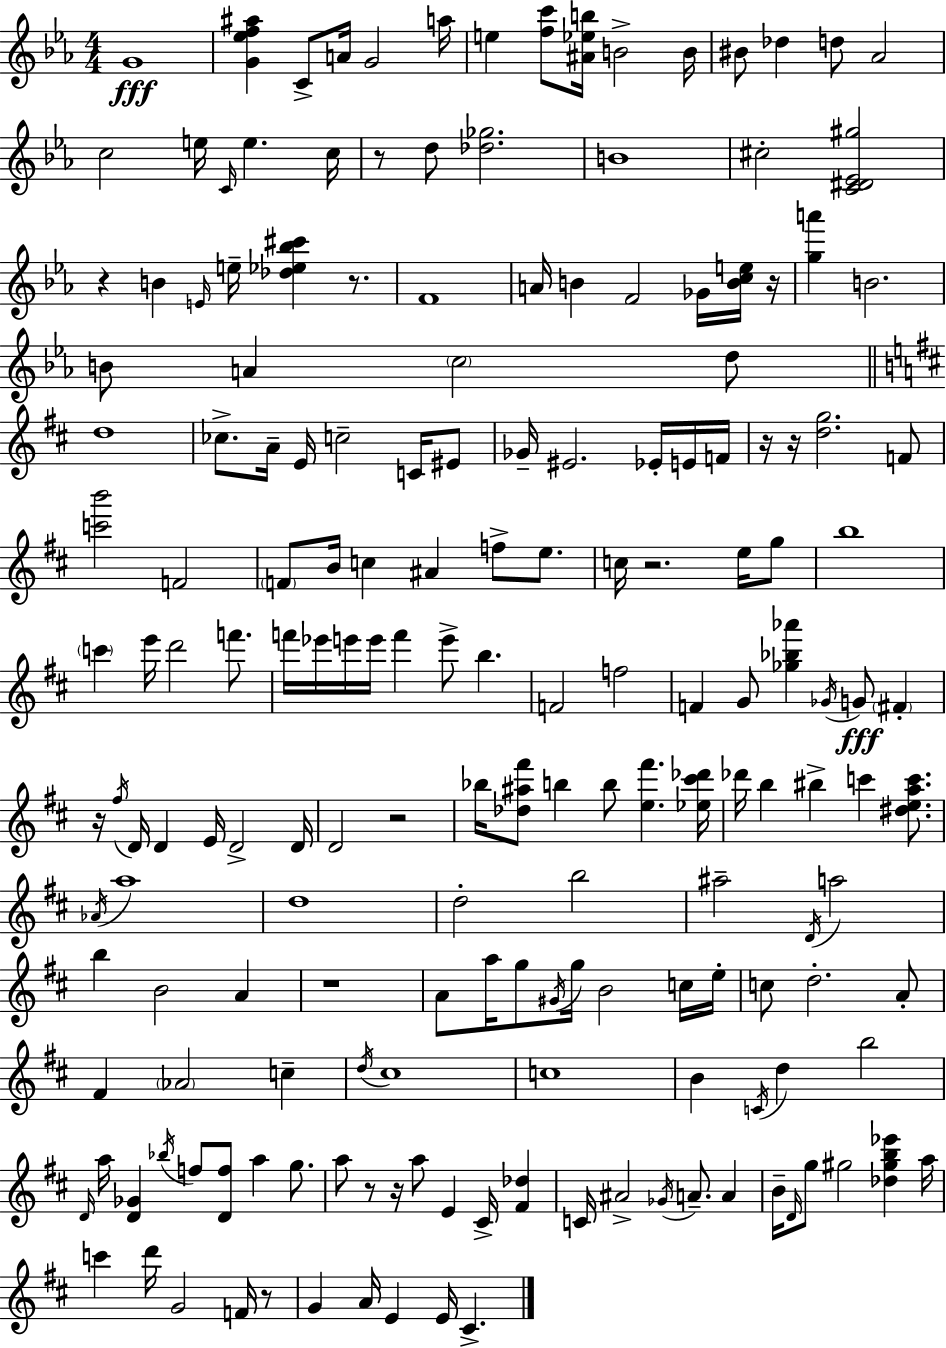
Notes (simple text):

G4/w [G4,Eb5,F5,A#5]/q C4/e A4/s G4/h A5/s E5/q [F5,C6]/e [A#4,Eb5,B5]/s B4/h B4/s B#4/e Db5/q D5/e Ab4/h C5/h E5/s {C4/s} E5/q. C5/s R/e D5/e [Db5,Gb5]/h. B4/w C#5/h [C4,D#4,Eb4,G#5]/h R/q B4/q {E4/s} E5/s [Db5,Eb5,Bb5,C#6]/q R/e. F4/w A4/s B4/q F4/h Gb4/s [B4,C5,E5]/s R/s [G5,A6]/q B4/h. B4/e A4/q C5/h D5/e D5/w Cb5/e. A4/s E4/s C5/h C4/s E#4/e Gb4/s E#4/h. Eb4/s E4/s F4/s R/s R/s [D5,G5]/h. F4/e [C6,B6]/h F4/h F4/e B4/s C5/q A#4/q F5/e E5/e. C5/s R/h. E5/s G5/e B5/w C6/q E6/s D6/h F6/e. F6/s Eb6/s E6/s E6/s F6/q E6/e B5/q. F4/h F5/h F4/q G4/e [Gb5,Bb5,Ab6]/q {Gb4/s} G4/e F#4/q R/s {F#5/s} D4/s D4/q E4/s D4/h D4/s D4/h R/h Bb5/s [Db5,A#5,F#6]/e B5/q B5/e [E5,F#6]/q. [Eb5,C#6,Db6]/s Db6/s B5/q B#5/q C6/q [D#5,E5,A5,C6]/e. {Ab4/s} A5/w D5/w D5/h B5/h A#5/h {D4/s} A5/h B5/q B4/h A4/q R/w A4/e A5/s G5/e {G#4/s} G5/s B4/h C5/s E5/s C5/e D5/h. A4/e F#4/q Ab4/h C5/q {D5/s} C#5/w C5/w B4/q {C4/s} D5/q B5/h {D4/s} A5/s [D4,Gb4]/q {Bb5/s} F5/e [D4,F5]/e A5/q G5/e. A5/e R/e R/s A5/e E4/q C#4/s [F#4,Db5]/q C4/s A#4/h {Gb4/s} A4/e. A4/q B4/s {D4/s} G5/e G#5/h [Db5,G#5,B5,Eb6]/q A5/s C6/q D6/s G4/h F4/s R/e G4/q A4/s E4/q E4/s C#4/q.